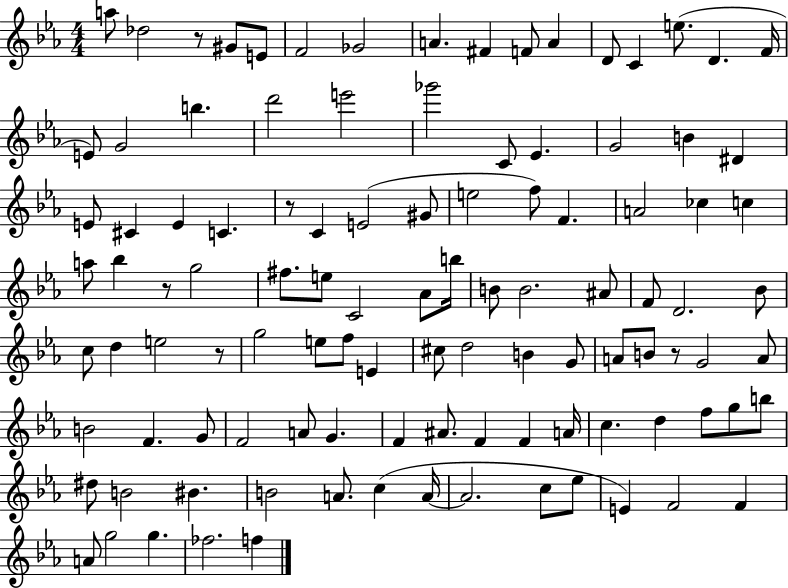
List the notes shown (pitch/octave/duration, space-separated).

A5/e Db5/h R/e G#4/e E4/e F4/h Gb4/h A4/q. F#4/q F4/e A4/q D4/e C4/q E5/e. D4/q. F4/s E4/e G4/h B5/q. D6/h E6/h Gb6/h C4/e Eb4/q. G4/h B4/q D#4/q E4/e C#4/q E4/q C4/q. R/e C4/q E4/h G#4/e E5/h F5/e F4/q. A4/h Cb5/q C5/q A5/e Bb5/q R/e G5/h F#5/e. E5/e C4/h Ab4/e B5/s B4/e B4/h. A#4/e F4/e D4/h. Bb4/e C5/e D5/q E5/h R/e G5/h E5/e F5/e E4/q C#5/e D5/h B4/q G4/e A4/e B4/e R/e G4/h A4/e B4/h F4/q. G4/e F4/h A4/e G4/q. F4/q A#4/e. F4/q F4/q A4/s C5/q. D5/q F5/e G5/e B5/e D#5/e B4/h B#4/q. B4/h A4/e. C5/q A4/s A4/h. C5/e Eb5/e E4/q F4/h F4/q A4/e G5/h G5/q. Fb5/h. F5/q